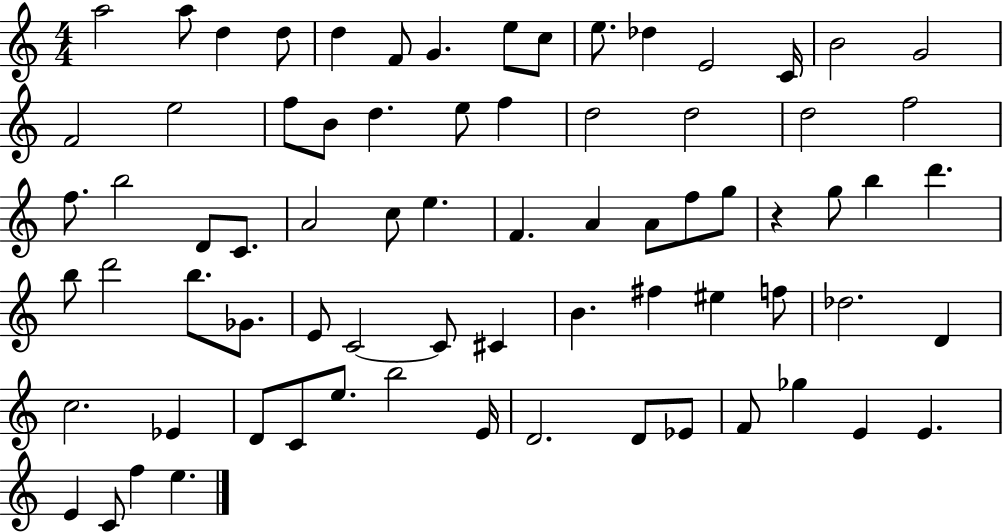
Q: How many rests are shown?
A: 1